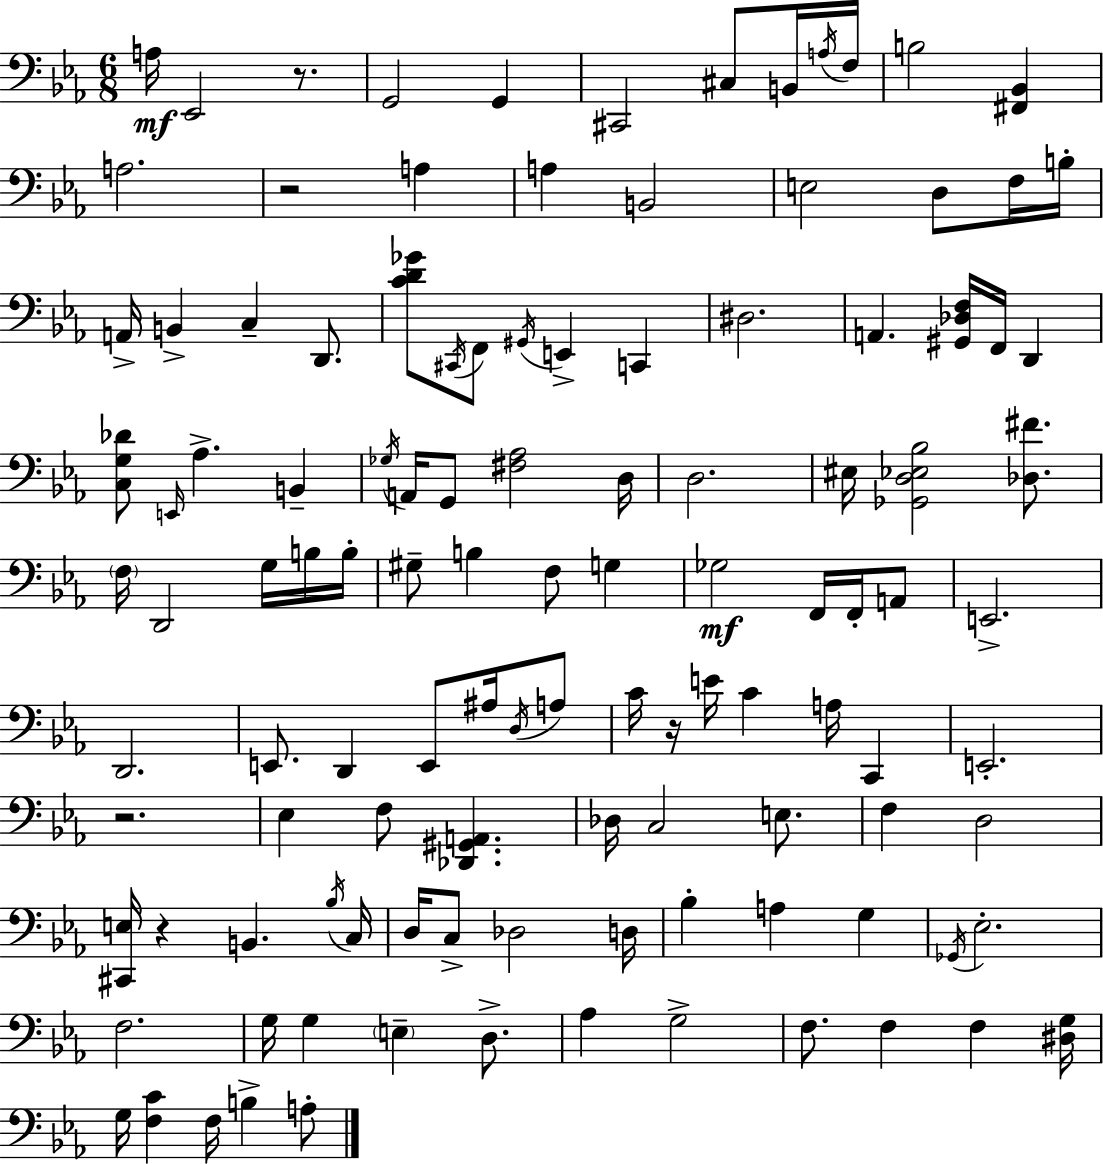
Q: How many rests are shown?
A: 5